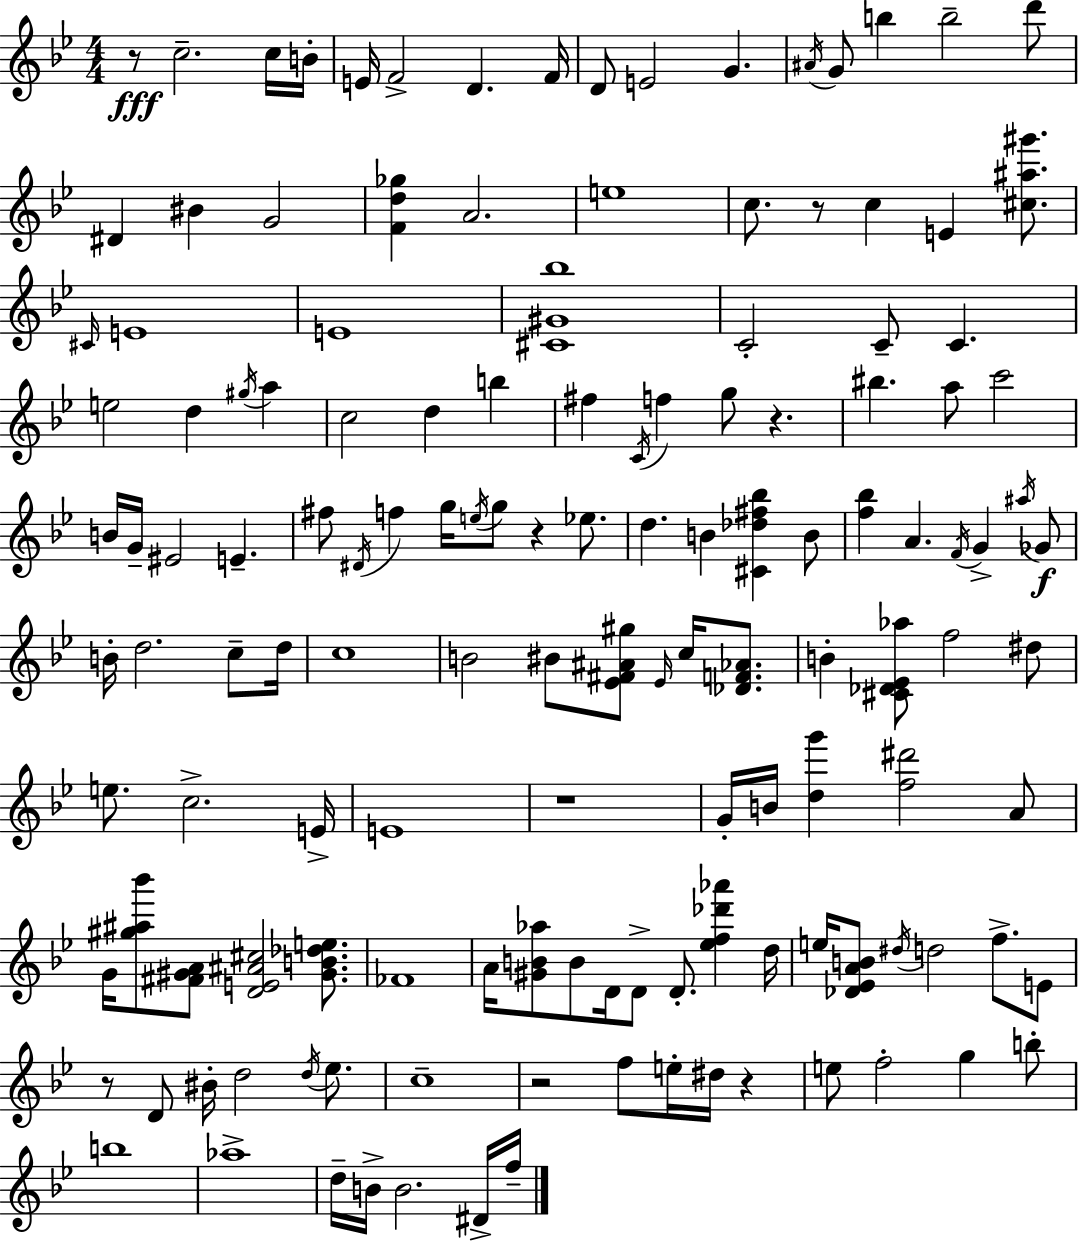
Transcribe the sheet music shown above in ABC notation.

X:1
T:
M:4/4
L:1/8
K:Gm
!fff!z !tenuto!c6 c/2 .=B/2 | =E/2 !accent!F4 D3 F/2 | D =E4 G3 | {/^A/2} G =b2 !tenuto!=b4 d' |
^D2 ^B2 G4 | [Fd_g]2 A6 | =e8 | c3/2 z c2 =E2 [^c^a^g']3/2 |
{^C/2} =E8 | =E8 | [^C^Gb]8 | .C4 !tenuto!C C3 |
=e4 d2 {/^g/2} a2 | c4 d2 =b2 | ^f2 {/C/2} =f2 g z3 | ^b3 a c'4 |
=B/2 !tenuto!G/2 ^E4 !tenuto!=E3 | ^f {/^D/2} =f2 g/2 {/=e/2} g z2 _e3/2 | d3 =B2 [^C_d^f_b]2 =B | [fb]2 A3 {/F/2} !accent!G2 {/^a/2} !f!_G |
.=B/2 d6 !tenuto!c d/2 | c8 | =B4 ^B [E^F^A^g] {E/2} c/2 [_D=F_A]3/2 | .=B2 [^C_DE_a] f4 ^d |
=e3/2 !accent!c6 !accent!=E/2 | =E8 | z8 | .G/2 =B/2 [dg']2 [f^d']4 A |
G/2 [^g^ab'] [^F^G=A] [D=E^A^c]4 [^G=B_d=e]3/2 | _F8 | A/2 [^G=B_a] =B D/2 !accent!D .D3/2 [ef_d'_a']2 =d/2 | =e/2 [_D_EA=B] {/^d/2} =d4 !accent!f3/2 =E |
z D .^B/2 d4 {/d/2} e3/2 | !tenuto!c8 | z4 f .=e/2 ^d/2 z2 | =e .f4 g2 .=b |
=b8 | !accent!_a8 | !tenuto!d/2 !accent!=B/2 =B6 !accent!^D/2 !tenuto!f/2 |]